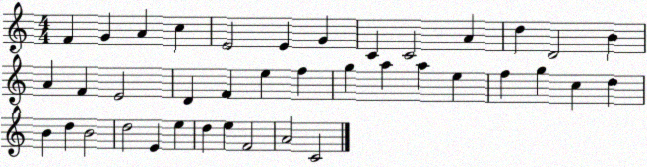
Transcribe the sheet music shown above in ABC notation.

X:1
T:
M:4/4
L:1/8
K:C
F2 G2 A2 c2 | E4 E2 G2 | C2 C4 A2 | d2 D4 B2 |
A2 F2 E4 | D2 F2 e2 f2 | g2 a2 a2 e2 | f2 g2 c2 d2 |
B2 d2 B4 | d4 E2 e2 | d2 e2 F4 | A4 C4 |]